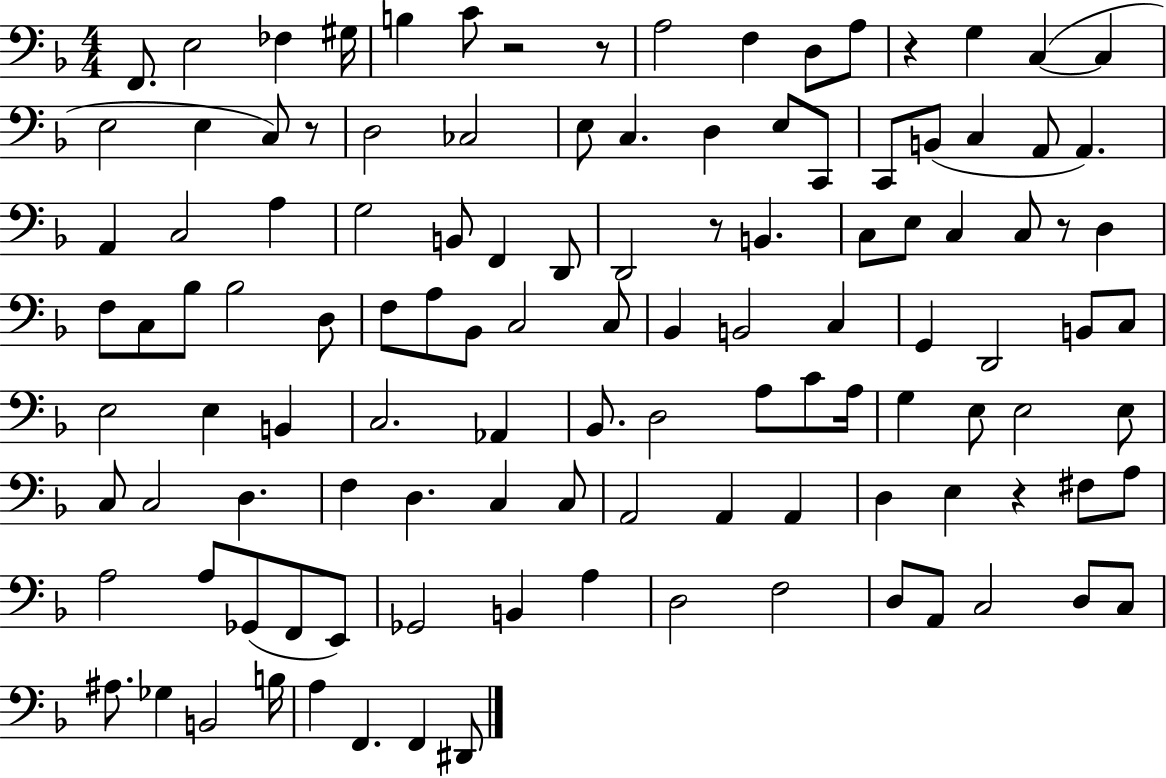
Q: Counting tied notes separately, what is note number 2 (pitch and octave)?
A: E3